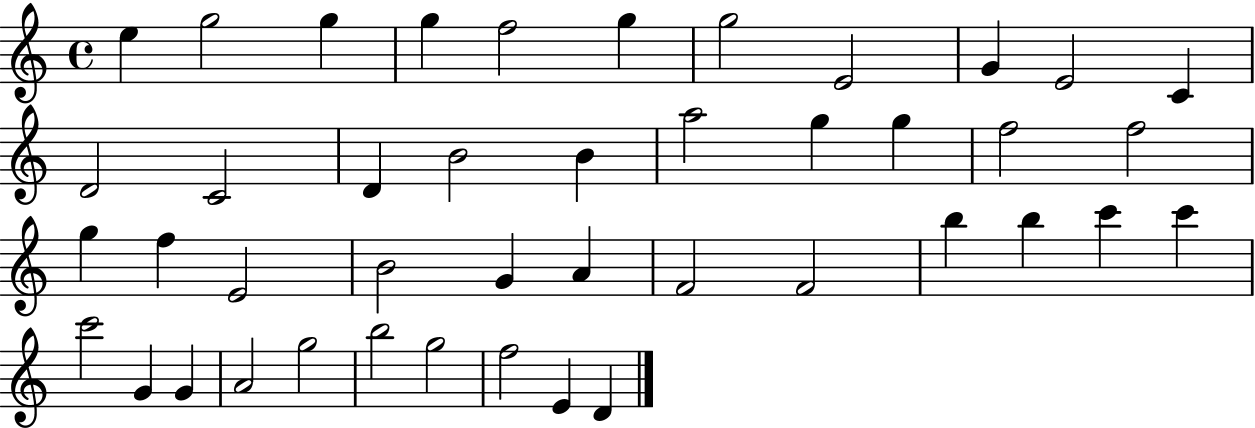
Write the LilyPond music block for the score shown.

{
  \clef treble
  \time 4/4
  \defaultTimeSignature
  \key c \major
  e''4 g''2 g''4 | g''4 f''2 g''4 | g''2 e'2 | g'4 e'2 c'4 | \break d'2 c'2 | d'4 b'2 b'4 | a''2 g''4 g''4 | f''2 f''2 | \break g''4 f''4 e'2 | b'2 g'4 a'4 | f'2 f'2 | b''4 b''4 c'''4 c'''4 | \break c'''2 g'4 g'4 | a'2 g''2 | b''2 g''2 | f''2 e'4 d'4 | \break \bar "|."
}